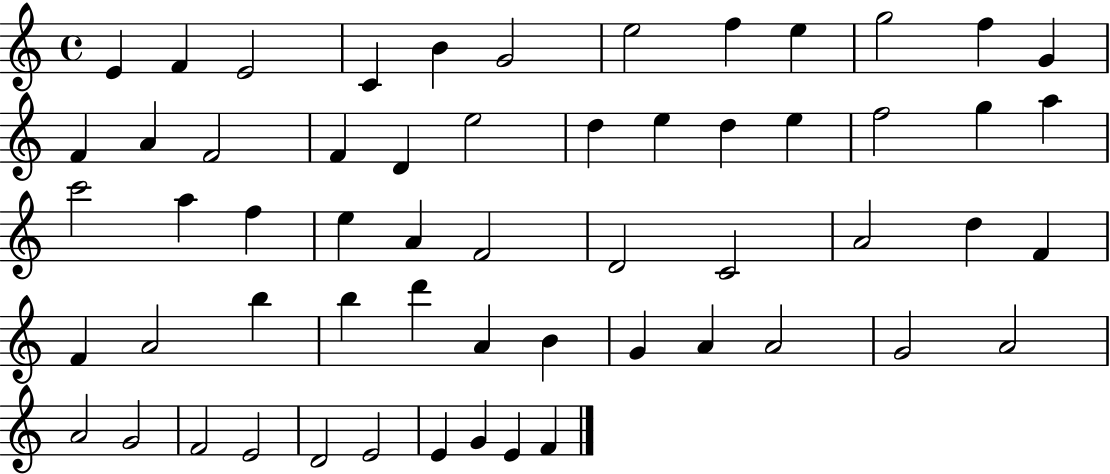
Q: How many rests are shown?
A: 0